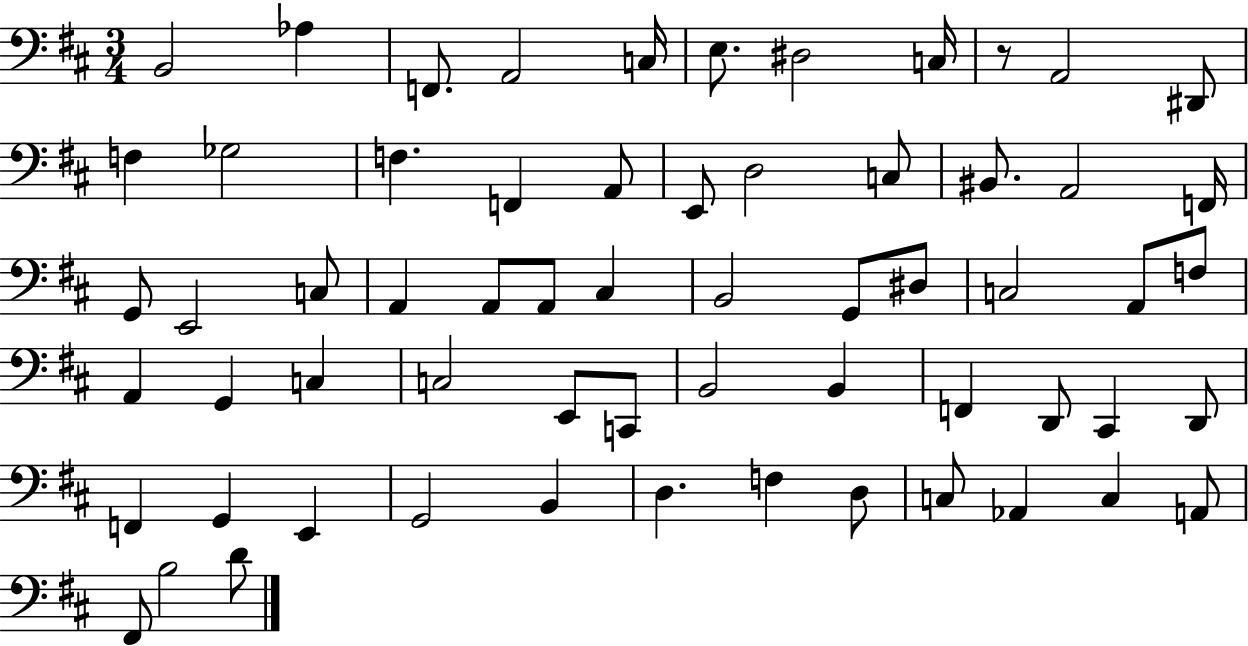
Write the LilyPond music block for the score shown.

{
  \clef bass
  \numericTimeSignature
  \time 3/4
  \key d \major
  b,2 aes4 | f,8. a,2 c16 | e8. dis2 c16 | r8 a,2 dis,8 | \break f4 ges2 | f4. f,4 a,8 | e,8 d2 c8 | bis,8. a,2 f,16 | \break g,8 e,2 c8 | a,4 a,8 a,8 cis4 | b,2 g,8 dis8 | c2 a,8 f8 | \break a,4 g,4 c4 | c2 e,8 c,8 | b,2 b,4 | f,4 d,8 cis,4 d,8 | \break f,4 g,4 e,4 | g,2 b,4 | d4. f4 d8 | c8 aes,4 c4 a,8 | \break fis,8 b2 d'8 | \bar "|."
}